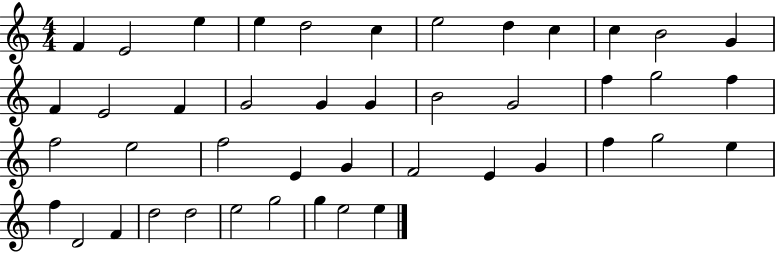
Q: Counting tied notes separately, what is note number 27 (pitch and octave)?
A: E4